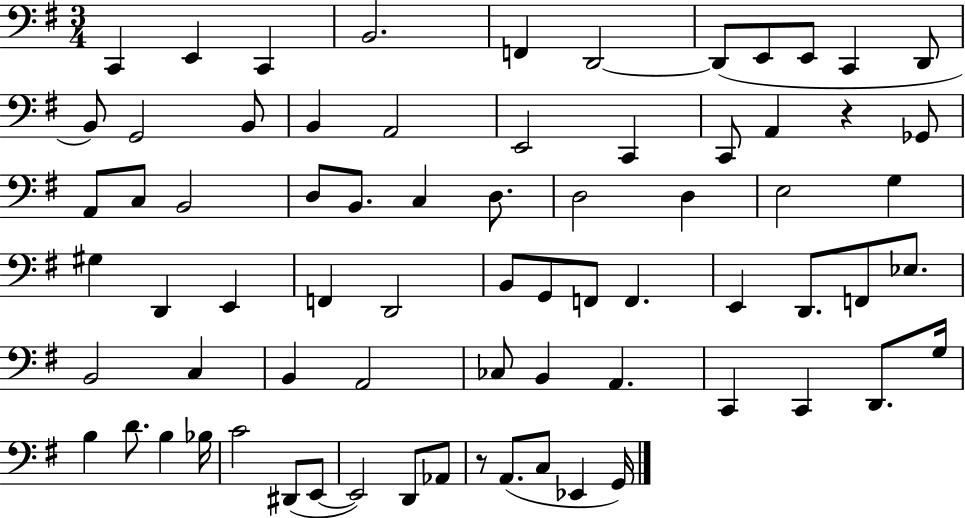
{
  \clef bass
  \numericTimeSignature
  \time 3/4
  \key g \major
  c,4 e,4 c,4 | b,2. | f,4 d,2~ | d,8( e,8 e,8 c,4 d,8 | \break b,8) g,2 b,8 | b,4 a,2 | e,2 c,4 | c,8 a,4 r4 ges,8 | \break a,8 c8 b,2 | d8 b,8. c4 d8. | d2 d4 | e2 g4 | \break gis4 d,4 e,4 | f,4 d,2 | b,8 g,8 f,8 f,4. | e,4 d,8. f,8 ees8. | \break b,2 c4 | b,4 a,2 | ces8 b,4 a,4. | c,4 c,4 d,8. g16 | \break b4 d'8. b4 bes16 | c'2 dis,8( e,8~ | e,2) d,8 aes,8 | r8 a,8.( c8 ees,4 g,16) | \break \bar "|."
}